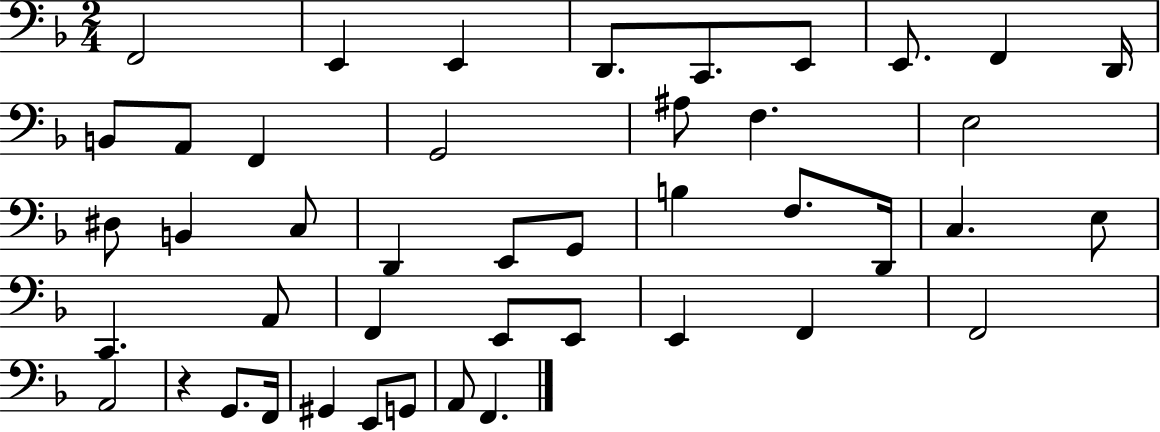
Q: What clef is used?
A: bass